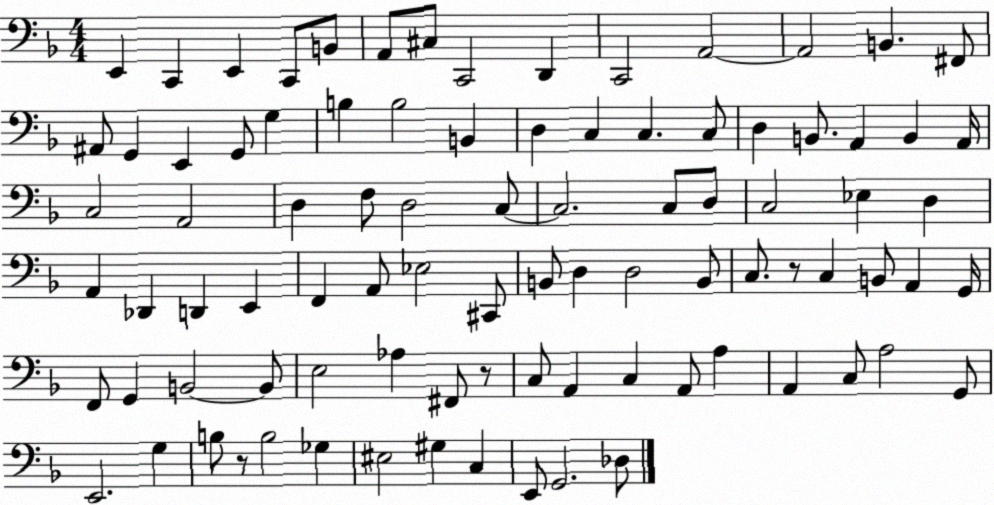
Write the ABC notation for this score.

X:1
T:
M:4/4
L:1/8
K:F clef=bass
E,,2 C,,2 E,,2 C,, =B,, | A,, ^C, =C,,4 D,,2 | C,,4 A,,4- | A,,4 =B,,3 ^F,, |
^A,, G,,2 E,,2 G,, G,2 | =B,2 =B,4 =B,,2 | D,2 C,2 C,3 C, | D,2 =B,,3/2 A,,2 =B,,2 A,,/2 |
C,4 A,,4 | D,2 F, D,4 C,- | C,6 C, D, | C,4 _E,2 D,2 |
A,,2 _D,,2 =D,,2 E,,2 | F,,2 A,, _E,4 ^C,, | =B,, D,2 D,4 =B,, | C,3/2 z C,2 =B,, A,,2 G,,/2 |
F,, G,,2 =B,,4- =B,, | E,4 _A,2 ^F,, z | C, A,,2 C,2 A,, A,2 | A,,2 C, A,4 G,, |
E,,6 G,2 | =B, z =B,4 _G,2 | ^E,4 ^G,2 C,2 | E,, G,,6 _D, |]